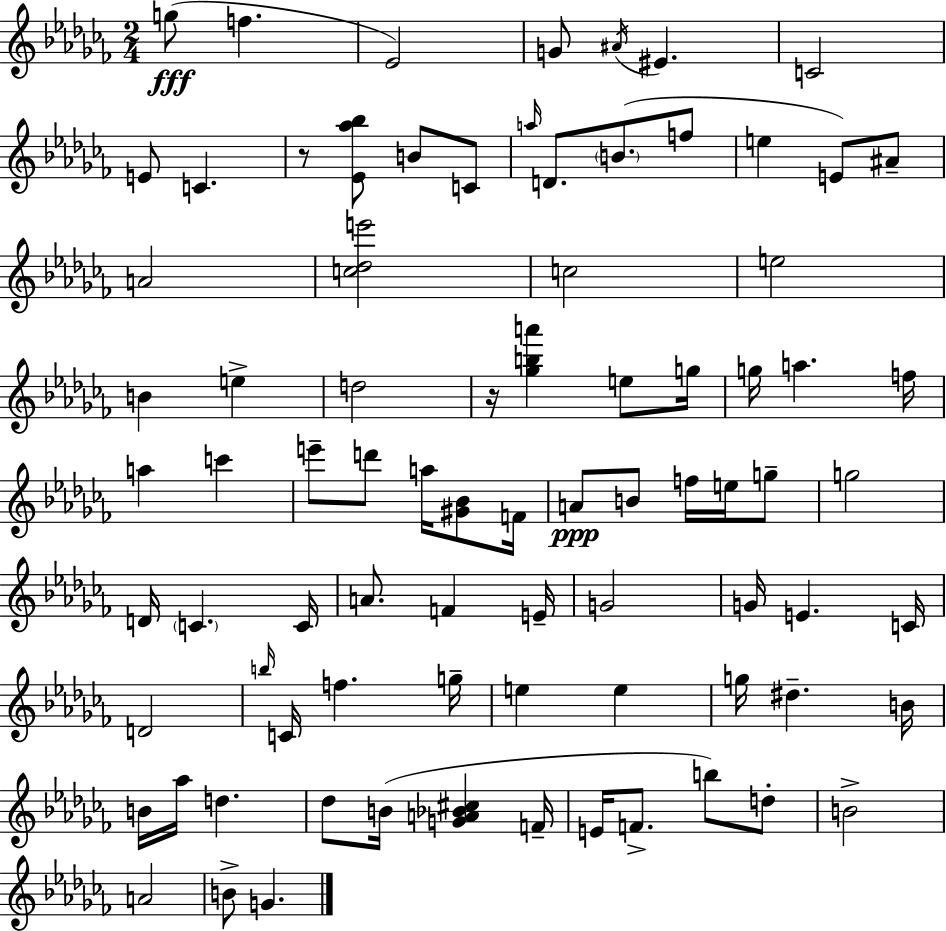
G5/e F5/q. Eb4/h G4/e {A#4/s} E#4/q. C4/h E4/e C4/q. R/e [Eb4,Ab5,Bb5]/e B4/e C4/e {A5/s} D4/e. B4/e. F5/e E5/q E4/e A#4/e A4/h [C5,Db5,E6]/h C5/h E5/h B4/q E5/q D5/h R/s [Gb5,B5,A6]/q E5/e G5/s G5/s A5/q. F5/s A5/q C6/q E6/e D6/e A5/s [G#4,Bb4]/e F4/s A4/e B4/e F5/s E5/s G5/e G5/h D4/s C4/q. C4/s A4/e. F4/q E4/s G4/h G4/s E4/q. C4/s D4/h {B5/s} C4/s F5/q. G5/s E5/q E5/q G5/s D#5/q. B4/s B4/s Ab5/s D5/q. Db5/e B4/s [G4,A4,Bb4,C#5]/q F4/s E4/s F4/e. B5/e D5/e B4/h A4/h B4/e G4/q.